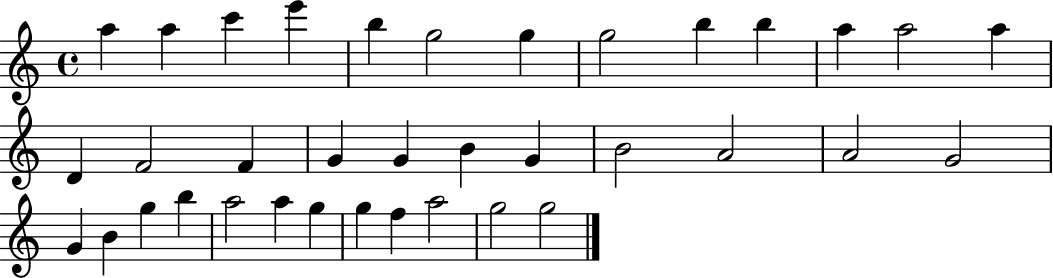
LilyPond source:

{
  \clef treble
  \time 4/4
  \defaultTimeSignature
  \key c \major
  a''4 a''4 c'''4 e'''4 | b''4 g''2 g''4 | g''2 b''4 b''4 | a''4 a''2 a''4 | \break d'4 f'2 f'4 | g'4 g'4 b'4 g'4 | b'2 a'2 | a'2 g'2 | \break g'4 b'4 g''4 b''4 | a''2 a''4 g''4 | g''4 f''4 a''2 | g''2 g''2 | \break \bar "|."
}